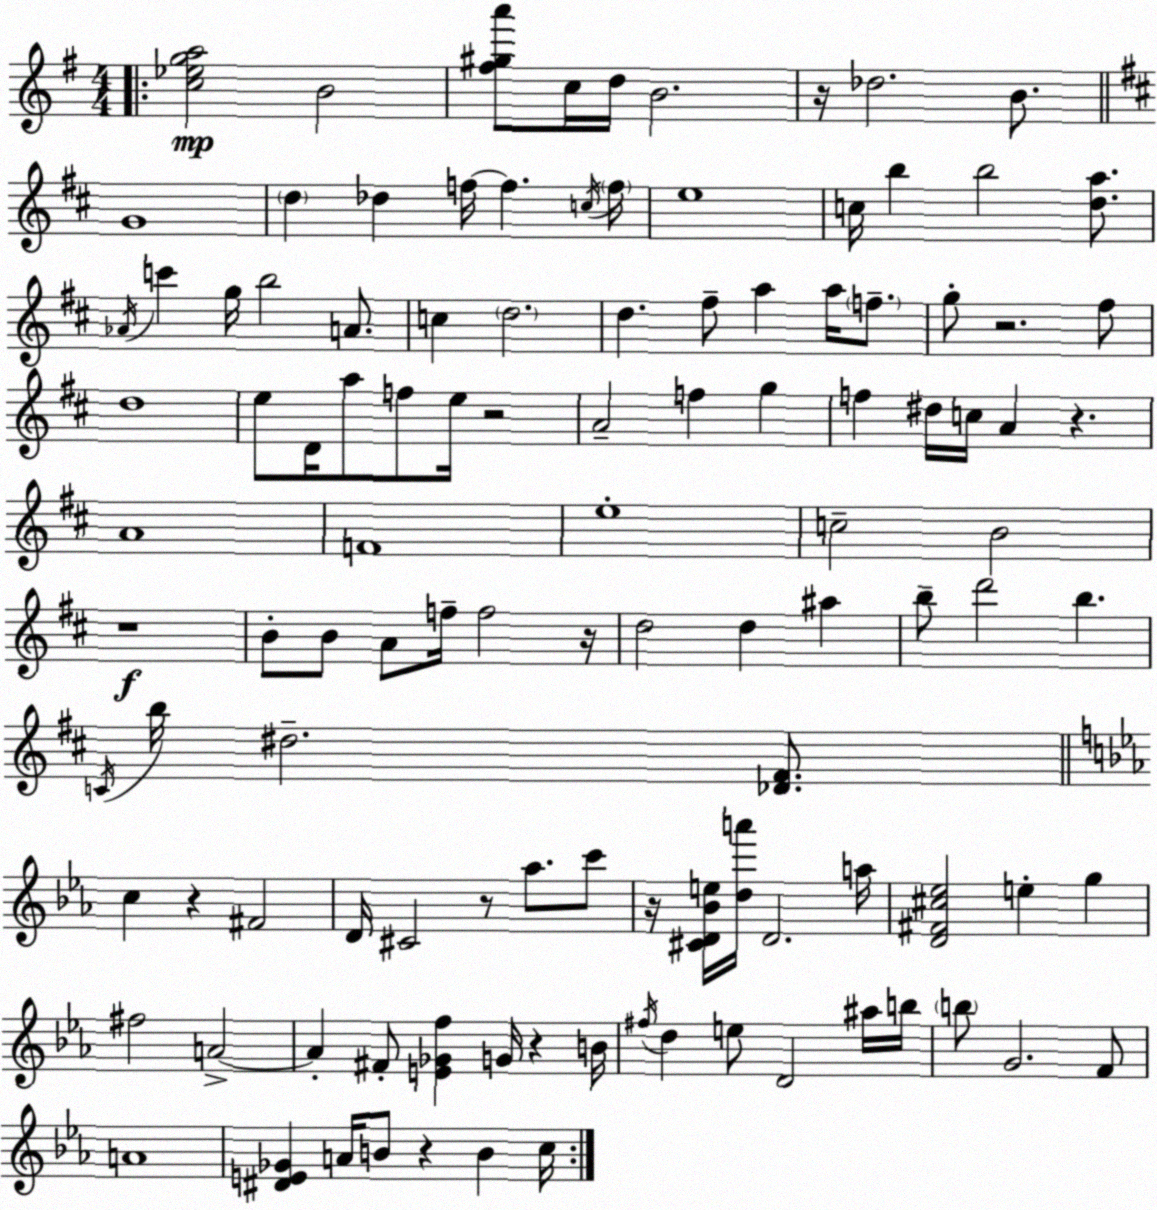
X:1
T:
M:4/4
L:1/8
K:Em
|: !mp![c_ega]4 B4 | [f^ga'] c/2 d/2 B6 | z/2 _d6 B3/2 ||
K:D
G8 | d2 _d2 =f/2- =f3 {/=c/2} =f/2 | e8 | =c/2 b2 b4 [da]3/2 |
{/_A/2} =c'2 g/2 b4 =A3/2 | =c2 d6 | d3 !tenuto!f a2 a/2 !tenuto!=f3/2 | .g z6 f |
d8 | e D/2 a =f e/2 z4 | !tenuto!A4 =f2 g2 | =f2 ^d/2 =c/2 A2 z3 |
A8 | =F8 | .e8 | !tenuto!=c4 B4 |
!f!z8 | .B B A !tenuto!=f/2 =f4 z/2 | d4 d2 ^a2 | !tenuto!b d'4 b3 |
{/=C/2} b/2 !tenuto!^d6 [_DF]3/2 ||
K:Eb
c2 z2 ^F4 | D/2 ^C4 z a3/2 =c' | z/2 [^CDB=e]/2 [d=a']/2 D6 =a/2 | [D^F^ce]4 .=e2 g2 |
^f4 !accent!=A4- | .=A2 .^F [=E_G=f]2 =G/2 z2 =B/2 | {/^f/2} d2 =e D4 ^a/2 =b/2 | =b G6 F |
=A8 | [^D=E_G]2 =A/2 =B z2 =B2 c/2 :|